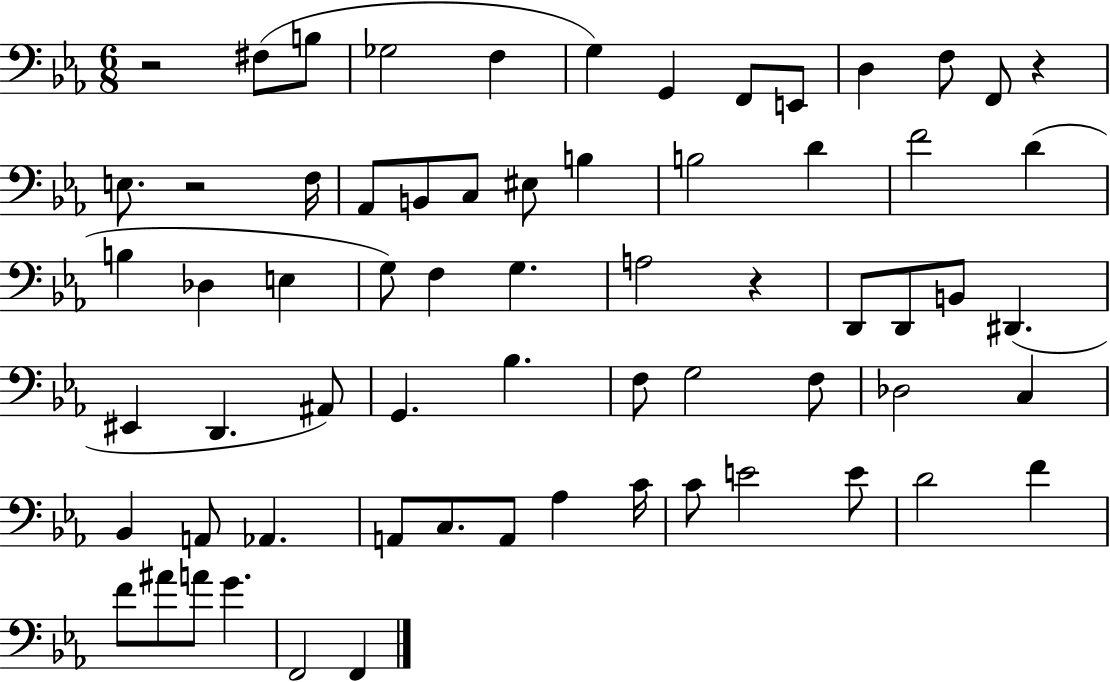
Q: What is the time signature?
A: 6/8